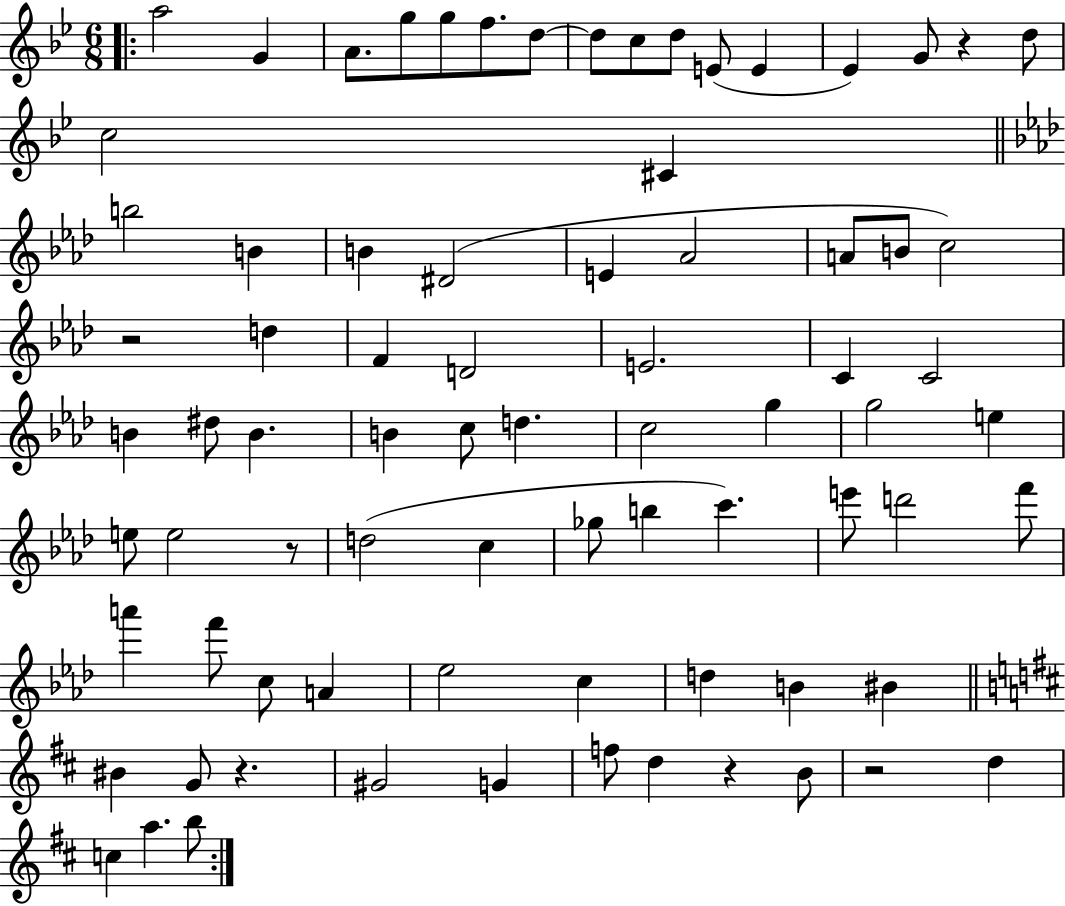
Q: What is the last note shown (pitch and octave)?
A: B5